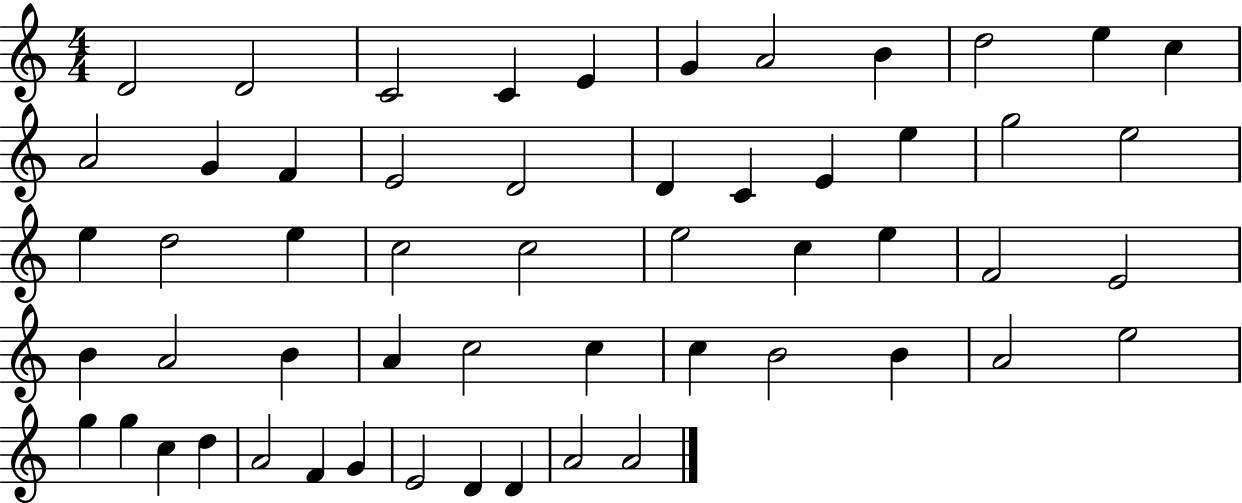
D4/h D4/h C4/h C4/q E4/q G4/q A4/h B4/q D5/h E5/q C5/q A4/h G4/q F4/q E4/h D4/h D4/q C4/q E4/q E5/q G5/h E5/h E5/q D5/h E5/q C5/h C5/h E5/h C5/q E5/q F4/h E4/h B4/q A4/h B4/q A4/q C5/h C5/q C5/q B4/h B4/q A4/h E5/h G5/q G5/q C5/q D5/q A4/h F4/q G4/q E4/h D4/q D4/q A4/h A4/h